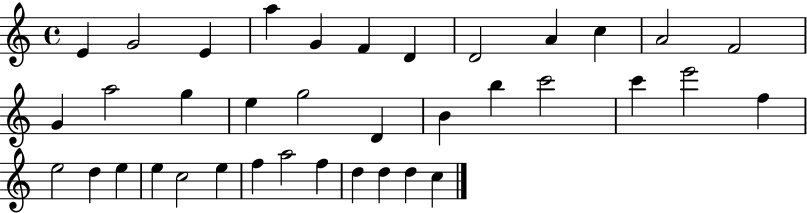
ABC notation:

X:1
T:
M:C
L:1/8
K:C
E2 G4 E2 | a2 G2 F2 D2 | D4 A2 c2 | A4 F4 |
G2 a4 g2 | e2 g4 D2 | B2 b2 c'4 | c'2 e'4 f2 |
e4 d2 e2 | e2 c4 e2 | f2 a4 f2 | d2 d2 d2 c2 |]